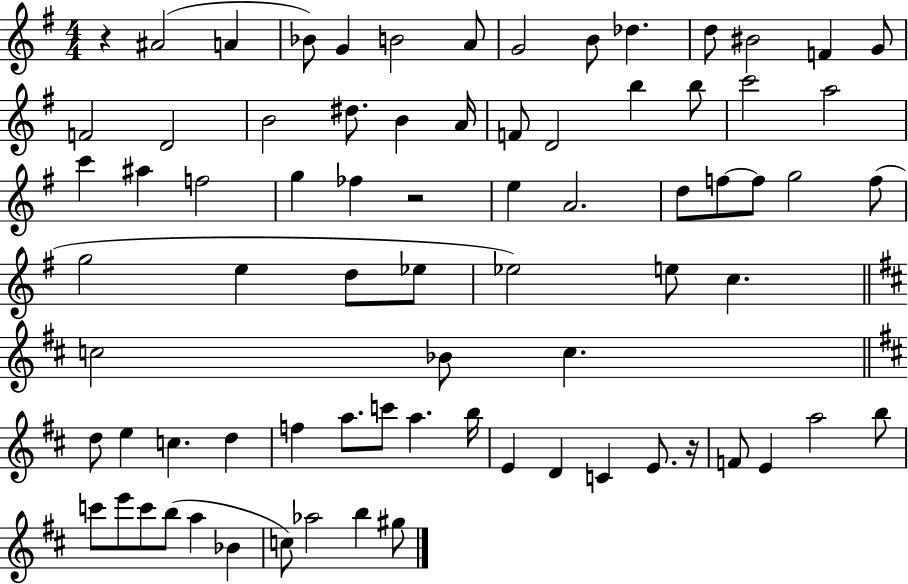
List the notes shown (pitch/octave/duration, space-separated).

R/q A#4/h A4/q Bb4/e G4/q B4/h A4/e G4/h B4/e Db5/q. D5/e B#4/h F4/q G4/e F4/h D4/h B4/h D#5/e. B4/q A4/s F4/e D4/h B5/q B5/e C6/h A5/h C6/q A#5/q F5/h G5/q Fb5/q R/h E5/q A4/h. D5/e F5/e F5/e G5/h F5/e G5/h E5/q D5/e Eb5/e Eb5/h E5/e C5/q. C5/h Bb4/e C5/q. D5/e E5/q C5/q. D5/q F5/q A5/e. C6/e A5/q. B5/s E4/q D4/q C4/q E4/e. R/s F4/e E4/q A5/h B5/e C6/e E6/e C6/e B5/e A5/q Bb4/q C5/e Ab5/h B5/q G#5/e